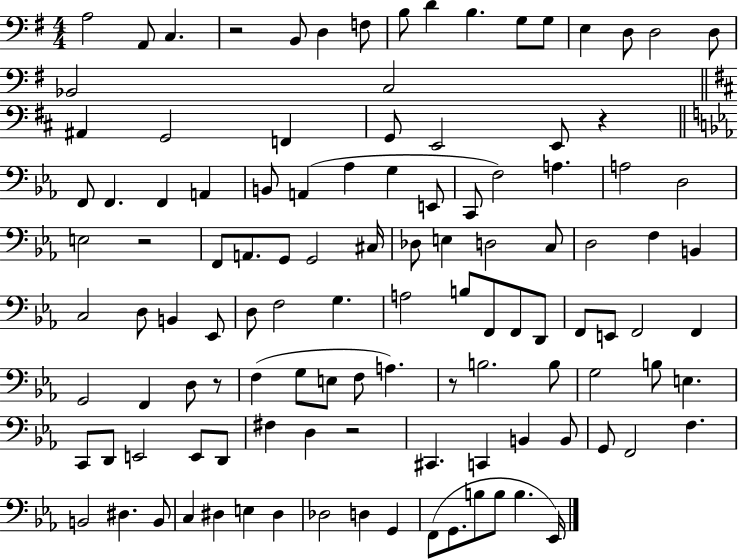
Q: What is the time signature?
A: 4/4